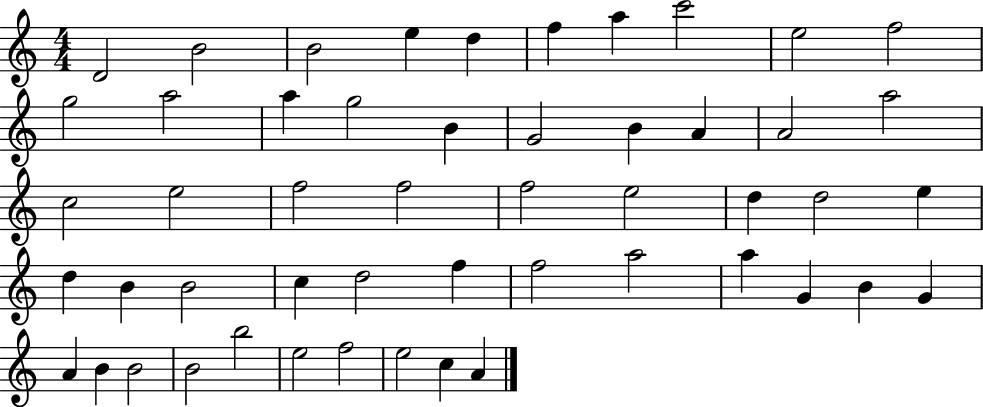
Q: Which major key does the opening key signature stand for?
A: C major